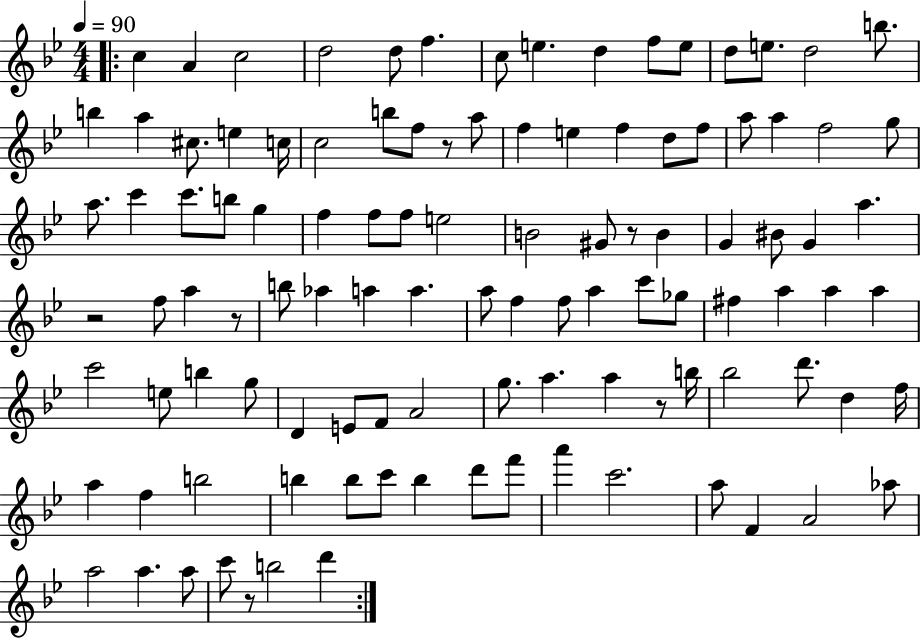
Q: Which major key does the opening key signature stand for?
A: Bb major